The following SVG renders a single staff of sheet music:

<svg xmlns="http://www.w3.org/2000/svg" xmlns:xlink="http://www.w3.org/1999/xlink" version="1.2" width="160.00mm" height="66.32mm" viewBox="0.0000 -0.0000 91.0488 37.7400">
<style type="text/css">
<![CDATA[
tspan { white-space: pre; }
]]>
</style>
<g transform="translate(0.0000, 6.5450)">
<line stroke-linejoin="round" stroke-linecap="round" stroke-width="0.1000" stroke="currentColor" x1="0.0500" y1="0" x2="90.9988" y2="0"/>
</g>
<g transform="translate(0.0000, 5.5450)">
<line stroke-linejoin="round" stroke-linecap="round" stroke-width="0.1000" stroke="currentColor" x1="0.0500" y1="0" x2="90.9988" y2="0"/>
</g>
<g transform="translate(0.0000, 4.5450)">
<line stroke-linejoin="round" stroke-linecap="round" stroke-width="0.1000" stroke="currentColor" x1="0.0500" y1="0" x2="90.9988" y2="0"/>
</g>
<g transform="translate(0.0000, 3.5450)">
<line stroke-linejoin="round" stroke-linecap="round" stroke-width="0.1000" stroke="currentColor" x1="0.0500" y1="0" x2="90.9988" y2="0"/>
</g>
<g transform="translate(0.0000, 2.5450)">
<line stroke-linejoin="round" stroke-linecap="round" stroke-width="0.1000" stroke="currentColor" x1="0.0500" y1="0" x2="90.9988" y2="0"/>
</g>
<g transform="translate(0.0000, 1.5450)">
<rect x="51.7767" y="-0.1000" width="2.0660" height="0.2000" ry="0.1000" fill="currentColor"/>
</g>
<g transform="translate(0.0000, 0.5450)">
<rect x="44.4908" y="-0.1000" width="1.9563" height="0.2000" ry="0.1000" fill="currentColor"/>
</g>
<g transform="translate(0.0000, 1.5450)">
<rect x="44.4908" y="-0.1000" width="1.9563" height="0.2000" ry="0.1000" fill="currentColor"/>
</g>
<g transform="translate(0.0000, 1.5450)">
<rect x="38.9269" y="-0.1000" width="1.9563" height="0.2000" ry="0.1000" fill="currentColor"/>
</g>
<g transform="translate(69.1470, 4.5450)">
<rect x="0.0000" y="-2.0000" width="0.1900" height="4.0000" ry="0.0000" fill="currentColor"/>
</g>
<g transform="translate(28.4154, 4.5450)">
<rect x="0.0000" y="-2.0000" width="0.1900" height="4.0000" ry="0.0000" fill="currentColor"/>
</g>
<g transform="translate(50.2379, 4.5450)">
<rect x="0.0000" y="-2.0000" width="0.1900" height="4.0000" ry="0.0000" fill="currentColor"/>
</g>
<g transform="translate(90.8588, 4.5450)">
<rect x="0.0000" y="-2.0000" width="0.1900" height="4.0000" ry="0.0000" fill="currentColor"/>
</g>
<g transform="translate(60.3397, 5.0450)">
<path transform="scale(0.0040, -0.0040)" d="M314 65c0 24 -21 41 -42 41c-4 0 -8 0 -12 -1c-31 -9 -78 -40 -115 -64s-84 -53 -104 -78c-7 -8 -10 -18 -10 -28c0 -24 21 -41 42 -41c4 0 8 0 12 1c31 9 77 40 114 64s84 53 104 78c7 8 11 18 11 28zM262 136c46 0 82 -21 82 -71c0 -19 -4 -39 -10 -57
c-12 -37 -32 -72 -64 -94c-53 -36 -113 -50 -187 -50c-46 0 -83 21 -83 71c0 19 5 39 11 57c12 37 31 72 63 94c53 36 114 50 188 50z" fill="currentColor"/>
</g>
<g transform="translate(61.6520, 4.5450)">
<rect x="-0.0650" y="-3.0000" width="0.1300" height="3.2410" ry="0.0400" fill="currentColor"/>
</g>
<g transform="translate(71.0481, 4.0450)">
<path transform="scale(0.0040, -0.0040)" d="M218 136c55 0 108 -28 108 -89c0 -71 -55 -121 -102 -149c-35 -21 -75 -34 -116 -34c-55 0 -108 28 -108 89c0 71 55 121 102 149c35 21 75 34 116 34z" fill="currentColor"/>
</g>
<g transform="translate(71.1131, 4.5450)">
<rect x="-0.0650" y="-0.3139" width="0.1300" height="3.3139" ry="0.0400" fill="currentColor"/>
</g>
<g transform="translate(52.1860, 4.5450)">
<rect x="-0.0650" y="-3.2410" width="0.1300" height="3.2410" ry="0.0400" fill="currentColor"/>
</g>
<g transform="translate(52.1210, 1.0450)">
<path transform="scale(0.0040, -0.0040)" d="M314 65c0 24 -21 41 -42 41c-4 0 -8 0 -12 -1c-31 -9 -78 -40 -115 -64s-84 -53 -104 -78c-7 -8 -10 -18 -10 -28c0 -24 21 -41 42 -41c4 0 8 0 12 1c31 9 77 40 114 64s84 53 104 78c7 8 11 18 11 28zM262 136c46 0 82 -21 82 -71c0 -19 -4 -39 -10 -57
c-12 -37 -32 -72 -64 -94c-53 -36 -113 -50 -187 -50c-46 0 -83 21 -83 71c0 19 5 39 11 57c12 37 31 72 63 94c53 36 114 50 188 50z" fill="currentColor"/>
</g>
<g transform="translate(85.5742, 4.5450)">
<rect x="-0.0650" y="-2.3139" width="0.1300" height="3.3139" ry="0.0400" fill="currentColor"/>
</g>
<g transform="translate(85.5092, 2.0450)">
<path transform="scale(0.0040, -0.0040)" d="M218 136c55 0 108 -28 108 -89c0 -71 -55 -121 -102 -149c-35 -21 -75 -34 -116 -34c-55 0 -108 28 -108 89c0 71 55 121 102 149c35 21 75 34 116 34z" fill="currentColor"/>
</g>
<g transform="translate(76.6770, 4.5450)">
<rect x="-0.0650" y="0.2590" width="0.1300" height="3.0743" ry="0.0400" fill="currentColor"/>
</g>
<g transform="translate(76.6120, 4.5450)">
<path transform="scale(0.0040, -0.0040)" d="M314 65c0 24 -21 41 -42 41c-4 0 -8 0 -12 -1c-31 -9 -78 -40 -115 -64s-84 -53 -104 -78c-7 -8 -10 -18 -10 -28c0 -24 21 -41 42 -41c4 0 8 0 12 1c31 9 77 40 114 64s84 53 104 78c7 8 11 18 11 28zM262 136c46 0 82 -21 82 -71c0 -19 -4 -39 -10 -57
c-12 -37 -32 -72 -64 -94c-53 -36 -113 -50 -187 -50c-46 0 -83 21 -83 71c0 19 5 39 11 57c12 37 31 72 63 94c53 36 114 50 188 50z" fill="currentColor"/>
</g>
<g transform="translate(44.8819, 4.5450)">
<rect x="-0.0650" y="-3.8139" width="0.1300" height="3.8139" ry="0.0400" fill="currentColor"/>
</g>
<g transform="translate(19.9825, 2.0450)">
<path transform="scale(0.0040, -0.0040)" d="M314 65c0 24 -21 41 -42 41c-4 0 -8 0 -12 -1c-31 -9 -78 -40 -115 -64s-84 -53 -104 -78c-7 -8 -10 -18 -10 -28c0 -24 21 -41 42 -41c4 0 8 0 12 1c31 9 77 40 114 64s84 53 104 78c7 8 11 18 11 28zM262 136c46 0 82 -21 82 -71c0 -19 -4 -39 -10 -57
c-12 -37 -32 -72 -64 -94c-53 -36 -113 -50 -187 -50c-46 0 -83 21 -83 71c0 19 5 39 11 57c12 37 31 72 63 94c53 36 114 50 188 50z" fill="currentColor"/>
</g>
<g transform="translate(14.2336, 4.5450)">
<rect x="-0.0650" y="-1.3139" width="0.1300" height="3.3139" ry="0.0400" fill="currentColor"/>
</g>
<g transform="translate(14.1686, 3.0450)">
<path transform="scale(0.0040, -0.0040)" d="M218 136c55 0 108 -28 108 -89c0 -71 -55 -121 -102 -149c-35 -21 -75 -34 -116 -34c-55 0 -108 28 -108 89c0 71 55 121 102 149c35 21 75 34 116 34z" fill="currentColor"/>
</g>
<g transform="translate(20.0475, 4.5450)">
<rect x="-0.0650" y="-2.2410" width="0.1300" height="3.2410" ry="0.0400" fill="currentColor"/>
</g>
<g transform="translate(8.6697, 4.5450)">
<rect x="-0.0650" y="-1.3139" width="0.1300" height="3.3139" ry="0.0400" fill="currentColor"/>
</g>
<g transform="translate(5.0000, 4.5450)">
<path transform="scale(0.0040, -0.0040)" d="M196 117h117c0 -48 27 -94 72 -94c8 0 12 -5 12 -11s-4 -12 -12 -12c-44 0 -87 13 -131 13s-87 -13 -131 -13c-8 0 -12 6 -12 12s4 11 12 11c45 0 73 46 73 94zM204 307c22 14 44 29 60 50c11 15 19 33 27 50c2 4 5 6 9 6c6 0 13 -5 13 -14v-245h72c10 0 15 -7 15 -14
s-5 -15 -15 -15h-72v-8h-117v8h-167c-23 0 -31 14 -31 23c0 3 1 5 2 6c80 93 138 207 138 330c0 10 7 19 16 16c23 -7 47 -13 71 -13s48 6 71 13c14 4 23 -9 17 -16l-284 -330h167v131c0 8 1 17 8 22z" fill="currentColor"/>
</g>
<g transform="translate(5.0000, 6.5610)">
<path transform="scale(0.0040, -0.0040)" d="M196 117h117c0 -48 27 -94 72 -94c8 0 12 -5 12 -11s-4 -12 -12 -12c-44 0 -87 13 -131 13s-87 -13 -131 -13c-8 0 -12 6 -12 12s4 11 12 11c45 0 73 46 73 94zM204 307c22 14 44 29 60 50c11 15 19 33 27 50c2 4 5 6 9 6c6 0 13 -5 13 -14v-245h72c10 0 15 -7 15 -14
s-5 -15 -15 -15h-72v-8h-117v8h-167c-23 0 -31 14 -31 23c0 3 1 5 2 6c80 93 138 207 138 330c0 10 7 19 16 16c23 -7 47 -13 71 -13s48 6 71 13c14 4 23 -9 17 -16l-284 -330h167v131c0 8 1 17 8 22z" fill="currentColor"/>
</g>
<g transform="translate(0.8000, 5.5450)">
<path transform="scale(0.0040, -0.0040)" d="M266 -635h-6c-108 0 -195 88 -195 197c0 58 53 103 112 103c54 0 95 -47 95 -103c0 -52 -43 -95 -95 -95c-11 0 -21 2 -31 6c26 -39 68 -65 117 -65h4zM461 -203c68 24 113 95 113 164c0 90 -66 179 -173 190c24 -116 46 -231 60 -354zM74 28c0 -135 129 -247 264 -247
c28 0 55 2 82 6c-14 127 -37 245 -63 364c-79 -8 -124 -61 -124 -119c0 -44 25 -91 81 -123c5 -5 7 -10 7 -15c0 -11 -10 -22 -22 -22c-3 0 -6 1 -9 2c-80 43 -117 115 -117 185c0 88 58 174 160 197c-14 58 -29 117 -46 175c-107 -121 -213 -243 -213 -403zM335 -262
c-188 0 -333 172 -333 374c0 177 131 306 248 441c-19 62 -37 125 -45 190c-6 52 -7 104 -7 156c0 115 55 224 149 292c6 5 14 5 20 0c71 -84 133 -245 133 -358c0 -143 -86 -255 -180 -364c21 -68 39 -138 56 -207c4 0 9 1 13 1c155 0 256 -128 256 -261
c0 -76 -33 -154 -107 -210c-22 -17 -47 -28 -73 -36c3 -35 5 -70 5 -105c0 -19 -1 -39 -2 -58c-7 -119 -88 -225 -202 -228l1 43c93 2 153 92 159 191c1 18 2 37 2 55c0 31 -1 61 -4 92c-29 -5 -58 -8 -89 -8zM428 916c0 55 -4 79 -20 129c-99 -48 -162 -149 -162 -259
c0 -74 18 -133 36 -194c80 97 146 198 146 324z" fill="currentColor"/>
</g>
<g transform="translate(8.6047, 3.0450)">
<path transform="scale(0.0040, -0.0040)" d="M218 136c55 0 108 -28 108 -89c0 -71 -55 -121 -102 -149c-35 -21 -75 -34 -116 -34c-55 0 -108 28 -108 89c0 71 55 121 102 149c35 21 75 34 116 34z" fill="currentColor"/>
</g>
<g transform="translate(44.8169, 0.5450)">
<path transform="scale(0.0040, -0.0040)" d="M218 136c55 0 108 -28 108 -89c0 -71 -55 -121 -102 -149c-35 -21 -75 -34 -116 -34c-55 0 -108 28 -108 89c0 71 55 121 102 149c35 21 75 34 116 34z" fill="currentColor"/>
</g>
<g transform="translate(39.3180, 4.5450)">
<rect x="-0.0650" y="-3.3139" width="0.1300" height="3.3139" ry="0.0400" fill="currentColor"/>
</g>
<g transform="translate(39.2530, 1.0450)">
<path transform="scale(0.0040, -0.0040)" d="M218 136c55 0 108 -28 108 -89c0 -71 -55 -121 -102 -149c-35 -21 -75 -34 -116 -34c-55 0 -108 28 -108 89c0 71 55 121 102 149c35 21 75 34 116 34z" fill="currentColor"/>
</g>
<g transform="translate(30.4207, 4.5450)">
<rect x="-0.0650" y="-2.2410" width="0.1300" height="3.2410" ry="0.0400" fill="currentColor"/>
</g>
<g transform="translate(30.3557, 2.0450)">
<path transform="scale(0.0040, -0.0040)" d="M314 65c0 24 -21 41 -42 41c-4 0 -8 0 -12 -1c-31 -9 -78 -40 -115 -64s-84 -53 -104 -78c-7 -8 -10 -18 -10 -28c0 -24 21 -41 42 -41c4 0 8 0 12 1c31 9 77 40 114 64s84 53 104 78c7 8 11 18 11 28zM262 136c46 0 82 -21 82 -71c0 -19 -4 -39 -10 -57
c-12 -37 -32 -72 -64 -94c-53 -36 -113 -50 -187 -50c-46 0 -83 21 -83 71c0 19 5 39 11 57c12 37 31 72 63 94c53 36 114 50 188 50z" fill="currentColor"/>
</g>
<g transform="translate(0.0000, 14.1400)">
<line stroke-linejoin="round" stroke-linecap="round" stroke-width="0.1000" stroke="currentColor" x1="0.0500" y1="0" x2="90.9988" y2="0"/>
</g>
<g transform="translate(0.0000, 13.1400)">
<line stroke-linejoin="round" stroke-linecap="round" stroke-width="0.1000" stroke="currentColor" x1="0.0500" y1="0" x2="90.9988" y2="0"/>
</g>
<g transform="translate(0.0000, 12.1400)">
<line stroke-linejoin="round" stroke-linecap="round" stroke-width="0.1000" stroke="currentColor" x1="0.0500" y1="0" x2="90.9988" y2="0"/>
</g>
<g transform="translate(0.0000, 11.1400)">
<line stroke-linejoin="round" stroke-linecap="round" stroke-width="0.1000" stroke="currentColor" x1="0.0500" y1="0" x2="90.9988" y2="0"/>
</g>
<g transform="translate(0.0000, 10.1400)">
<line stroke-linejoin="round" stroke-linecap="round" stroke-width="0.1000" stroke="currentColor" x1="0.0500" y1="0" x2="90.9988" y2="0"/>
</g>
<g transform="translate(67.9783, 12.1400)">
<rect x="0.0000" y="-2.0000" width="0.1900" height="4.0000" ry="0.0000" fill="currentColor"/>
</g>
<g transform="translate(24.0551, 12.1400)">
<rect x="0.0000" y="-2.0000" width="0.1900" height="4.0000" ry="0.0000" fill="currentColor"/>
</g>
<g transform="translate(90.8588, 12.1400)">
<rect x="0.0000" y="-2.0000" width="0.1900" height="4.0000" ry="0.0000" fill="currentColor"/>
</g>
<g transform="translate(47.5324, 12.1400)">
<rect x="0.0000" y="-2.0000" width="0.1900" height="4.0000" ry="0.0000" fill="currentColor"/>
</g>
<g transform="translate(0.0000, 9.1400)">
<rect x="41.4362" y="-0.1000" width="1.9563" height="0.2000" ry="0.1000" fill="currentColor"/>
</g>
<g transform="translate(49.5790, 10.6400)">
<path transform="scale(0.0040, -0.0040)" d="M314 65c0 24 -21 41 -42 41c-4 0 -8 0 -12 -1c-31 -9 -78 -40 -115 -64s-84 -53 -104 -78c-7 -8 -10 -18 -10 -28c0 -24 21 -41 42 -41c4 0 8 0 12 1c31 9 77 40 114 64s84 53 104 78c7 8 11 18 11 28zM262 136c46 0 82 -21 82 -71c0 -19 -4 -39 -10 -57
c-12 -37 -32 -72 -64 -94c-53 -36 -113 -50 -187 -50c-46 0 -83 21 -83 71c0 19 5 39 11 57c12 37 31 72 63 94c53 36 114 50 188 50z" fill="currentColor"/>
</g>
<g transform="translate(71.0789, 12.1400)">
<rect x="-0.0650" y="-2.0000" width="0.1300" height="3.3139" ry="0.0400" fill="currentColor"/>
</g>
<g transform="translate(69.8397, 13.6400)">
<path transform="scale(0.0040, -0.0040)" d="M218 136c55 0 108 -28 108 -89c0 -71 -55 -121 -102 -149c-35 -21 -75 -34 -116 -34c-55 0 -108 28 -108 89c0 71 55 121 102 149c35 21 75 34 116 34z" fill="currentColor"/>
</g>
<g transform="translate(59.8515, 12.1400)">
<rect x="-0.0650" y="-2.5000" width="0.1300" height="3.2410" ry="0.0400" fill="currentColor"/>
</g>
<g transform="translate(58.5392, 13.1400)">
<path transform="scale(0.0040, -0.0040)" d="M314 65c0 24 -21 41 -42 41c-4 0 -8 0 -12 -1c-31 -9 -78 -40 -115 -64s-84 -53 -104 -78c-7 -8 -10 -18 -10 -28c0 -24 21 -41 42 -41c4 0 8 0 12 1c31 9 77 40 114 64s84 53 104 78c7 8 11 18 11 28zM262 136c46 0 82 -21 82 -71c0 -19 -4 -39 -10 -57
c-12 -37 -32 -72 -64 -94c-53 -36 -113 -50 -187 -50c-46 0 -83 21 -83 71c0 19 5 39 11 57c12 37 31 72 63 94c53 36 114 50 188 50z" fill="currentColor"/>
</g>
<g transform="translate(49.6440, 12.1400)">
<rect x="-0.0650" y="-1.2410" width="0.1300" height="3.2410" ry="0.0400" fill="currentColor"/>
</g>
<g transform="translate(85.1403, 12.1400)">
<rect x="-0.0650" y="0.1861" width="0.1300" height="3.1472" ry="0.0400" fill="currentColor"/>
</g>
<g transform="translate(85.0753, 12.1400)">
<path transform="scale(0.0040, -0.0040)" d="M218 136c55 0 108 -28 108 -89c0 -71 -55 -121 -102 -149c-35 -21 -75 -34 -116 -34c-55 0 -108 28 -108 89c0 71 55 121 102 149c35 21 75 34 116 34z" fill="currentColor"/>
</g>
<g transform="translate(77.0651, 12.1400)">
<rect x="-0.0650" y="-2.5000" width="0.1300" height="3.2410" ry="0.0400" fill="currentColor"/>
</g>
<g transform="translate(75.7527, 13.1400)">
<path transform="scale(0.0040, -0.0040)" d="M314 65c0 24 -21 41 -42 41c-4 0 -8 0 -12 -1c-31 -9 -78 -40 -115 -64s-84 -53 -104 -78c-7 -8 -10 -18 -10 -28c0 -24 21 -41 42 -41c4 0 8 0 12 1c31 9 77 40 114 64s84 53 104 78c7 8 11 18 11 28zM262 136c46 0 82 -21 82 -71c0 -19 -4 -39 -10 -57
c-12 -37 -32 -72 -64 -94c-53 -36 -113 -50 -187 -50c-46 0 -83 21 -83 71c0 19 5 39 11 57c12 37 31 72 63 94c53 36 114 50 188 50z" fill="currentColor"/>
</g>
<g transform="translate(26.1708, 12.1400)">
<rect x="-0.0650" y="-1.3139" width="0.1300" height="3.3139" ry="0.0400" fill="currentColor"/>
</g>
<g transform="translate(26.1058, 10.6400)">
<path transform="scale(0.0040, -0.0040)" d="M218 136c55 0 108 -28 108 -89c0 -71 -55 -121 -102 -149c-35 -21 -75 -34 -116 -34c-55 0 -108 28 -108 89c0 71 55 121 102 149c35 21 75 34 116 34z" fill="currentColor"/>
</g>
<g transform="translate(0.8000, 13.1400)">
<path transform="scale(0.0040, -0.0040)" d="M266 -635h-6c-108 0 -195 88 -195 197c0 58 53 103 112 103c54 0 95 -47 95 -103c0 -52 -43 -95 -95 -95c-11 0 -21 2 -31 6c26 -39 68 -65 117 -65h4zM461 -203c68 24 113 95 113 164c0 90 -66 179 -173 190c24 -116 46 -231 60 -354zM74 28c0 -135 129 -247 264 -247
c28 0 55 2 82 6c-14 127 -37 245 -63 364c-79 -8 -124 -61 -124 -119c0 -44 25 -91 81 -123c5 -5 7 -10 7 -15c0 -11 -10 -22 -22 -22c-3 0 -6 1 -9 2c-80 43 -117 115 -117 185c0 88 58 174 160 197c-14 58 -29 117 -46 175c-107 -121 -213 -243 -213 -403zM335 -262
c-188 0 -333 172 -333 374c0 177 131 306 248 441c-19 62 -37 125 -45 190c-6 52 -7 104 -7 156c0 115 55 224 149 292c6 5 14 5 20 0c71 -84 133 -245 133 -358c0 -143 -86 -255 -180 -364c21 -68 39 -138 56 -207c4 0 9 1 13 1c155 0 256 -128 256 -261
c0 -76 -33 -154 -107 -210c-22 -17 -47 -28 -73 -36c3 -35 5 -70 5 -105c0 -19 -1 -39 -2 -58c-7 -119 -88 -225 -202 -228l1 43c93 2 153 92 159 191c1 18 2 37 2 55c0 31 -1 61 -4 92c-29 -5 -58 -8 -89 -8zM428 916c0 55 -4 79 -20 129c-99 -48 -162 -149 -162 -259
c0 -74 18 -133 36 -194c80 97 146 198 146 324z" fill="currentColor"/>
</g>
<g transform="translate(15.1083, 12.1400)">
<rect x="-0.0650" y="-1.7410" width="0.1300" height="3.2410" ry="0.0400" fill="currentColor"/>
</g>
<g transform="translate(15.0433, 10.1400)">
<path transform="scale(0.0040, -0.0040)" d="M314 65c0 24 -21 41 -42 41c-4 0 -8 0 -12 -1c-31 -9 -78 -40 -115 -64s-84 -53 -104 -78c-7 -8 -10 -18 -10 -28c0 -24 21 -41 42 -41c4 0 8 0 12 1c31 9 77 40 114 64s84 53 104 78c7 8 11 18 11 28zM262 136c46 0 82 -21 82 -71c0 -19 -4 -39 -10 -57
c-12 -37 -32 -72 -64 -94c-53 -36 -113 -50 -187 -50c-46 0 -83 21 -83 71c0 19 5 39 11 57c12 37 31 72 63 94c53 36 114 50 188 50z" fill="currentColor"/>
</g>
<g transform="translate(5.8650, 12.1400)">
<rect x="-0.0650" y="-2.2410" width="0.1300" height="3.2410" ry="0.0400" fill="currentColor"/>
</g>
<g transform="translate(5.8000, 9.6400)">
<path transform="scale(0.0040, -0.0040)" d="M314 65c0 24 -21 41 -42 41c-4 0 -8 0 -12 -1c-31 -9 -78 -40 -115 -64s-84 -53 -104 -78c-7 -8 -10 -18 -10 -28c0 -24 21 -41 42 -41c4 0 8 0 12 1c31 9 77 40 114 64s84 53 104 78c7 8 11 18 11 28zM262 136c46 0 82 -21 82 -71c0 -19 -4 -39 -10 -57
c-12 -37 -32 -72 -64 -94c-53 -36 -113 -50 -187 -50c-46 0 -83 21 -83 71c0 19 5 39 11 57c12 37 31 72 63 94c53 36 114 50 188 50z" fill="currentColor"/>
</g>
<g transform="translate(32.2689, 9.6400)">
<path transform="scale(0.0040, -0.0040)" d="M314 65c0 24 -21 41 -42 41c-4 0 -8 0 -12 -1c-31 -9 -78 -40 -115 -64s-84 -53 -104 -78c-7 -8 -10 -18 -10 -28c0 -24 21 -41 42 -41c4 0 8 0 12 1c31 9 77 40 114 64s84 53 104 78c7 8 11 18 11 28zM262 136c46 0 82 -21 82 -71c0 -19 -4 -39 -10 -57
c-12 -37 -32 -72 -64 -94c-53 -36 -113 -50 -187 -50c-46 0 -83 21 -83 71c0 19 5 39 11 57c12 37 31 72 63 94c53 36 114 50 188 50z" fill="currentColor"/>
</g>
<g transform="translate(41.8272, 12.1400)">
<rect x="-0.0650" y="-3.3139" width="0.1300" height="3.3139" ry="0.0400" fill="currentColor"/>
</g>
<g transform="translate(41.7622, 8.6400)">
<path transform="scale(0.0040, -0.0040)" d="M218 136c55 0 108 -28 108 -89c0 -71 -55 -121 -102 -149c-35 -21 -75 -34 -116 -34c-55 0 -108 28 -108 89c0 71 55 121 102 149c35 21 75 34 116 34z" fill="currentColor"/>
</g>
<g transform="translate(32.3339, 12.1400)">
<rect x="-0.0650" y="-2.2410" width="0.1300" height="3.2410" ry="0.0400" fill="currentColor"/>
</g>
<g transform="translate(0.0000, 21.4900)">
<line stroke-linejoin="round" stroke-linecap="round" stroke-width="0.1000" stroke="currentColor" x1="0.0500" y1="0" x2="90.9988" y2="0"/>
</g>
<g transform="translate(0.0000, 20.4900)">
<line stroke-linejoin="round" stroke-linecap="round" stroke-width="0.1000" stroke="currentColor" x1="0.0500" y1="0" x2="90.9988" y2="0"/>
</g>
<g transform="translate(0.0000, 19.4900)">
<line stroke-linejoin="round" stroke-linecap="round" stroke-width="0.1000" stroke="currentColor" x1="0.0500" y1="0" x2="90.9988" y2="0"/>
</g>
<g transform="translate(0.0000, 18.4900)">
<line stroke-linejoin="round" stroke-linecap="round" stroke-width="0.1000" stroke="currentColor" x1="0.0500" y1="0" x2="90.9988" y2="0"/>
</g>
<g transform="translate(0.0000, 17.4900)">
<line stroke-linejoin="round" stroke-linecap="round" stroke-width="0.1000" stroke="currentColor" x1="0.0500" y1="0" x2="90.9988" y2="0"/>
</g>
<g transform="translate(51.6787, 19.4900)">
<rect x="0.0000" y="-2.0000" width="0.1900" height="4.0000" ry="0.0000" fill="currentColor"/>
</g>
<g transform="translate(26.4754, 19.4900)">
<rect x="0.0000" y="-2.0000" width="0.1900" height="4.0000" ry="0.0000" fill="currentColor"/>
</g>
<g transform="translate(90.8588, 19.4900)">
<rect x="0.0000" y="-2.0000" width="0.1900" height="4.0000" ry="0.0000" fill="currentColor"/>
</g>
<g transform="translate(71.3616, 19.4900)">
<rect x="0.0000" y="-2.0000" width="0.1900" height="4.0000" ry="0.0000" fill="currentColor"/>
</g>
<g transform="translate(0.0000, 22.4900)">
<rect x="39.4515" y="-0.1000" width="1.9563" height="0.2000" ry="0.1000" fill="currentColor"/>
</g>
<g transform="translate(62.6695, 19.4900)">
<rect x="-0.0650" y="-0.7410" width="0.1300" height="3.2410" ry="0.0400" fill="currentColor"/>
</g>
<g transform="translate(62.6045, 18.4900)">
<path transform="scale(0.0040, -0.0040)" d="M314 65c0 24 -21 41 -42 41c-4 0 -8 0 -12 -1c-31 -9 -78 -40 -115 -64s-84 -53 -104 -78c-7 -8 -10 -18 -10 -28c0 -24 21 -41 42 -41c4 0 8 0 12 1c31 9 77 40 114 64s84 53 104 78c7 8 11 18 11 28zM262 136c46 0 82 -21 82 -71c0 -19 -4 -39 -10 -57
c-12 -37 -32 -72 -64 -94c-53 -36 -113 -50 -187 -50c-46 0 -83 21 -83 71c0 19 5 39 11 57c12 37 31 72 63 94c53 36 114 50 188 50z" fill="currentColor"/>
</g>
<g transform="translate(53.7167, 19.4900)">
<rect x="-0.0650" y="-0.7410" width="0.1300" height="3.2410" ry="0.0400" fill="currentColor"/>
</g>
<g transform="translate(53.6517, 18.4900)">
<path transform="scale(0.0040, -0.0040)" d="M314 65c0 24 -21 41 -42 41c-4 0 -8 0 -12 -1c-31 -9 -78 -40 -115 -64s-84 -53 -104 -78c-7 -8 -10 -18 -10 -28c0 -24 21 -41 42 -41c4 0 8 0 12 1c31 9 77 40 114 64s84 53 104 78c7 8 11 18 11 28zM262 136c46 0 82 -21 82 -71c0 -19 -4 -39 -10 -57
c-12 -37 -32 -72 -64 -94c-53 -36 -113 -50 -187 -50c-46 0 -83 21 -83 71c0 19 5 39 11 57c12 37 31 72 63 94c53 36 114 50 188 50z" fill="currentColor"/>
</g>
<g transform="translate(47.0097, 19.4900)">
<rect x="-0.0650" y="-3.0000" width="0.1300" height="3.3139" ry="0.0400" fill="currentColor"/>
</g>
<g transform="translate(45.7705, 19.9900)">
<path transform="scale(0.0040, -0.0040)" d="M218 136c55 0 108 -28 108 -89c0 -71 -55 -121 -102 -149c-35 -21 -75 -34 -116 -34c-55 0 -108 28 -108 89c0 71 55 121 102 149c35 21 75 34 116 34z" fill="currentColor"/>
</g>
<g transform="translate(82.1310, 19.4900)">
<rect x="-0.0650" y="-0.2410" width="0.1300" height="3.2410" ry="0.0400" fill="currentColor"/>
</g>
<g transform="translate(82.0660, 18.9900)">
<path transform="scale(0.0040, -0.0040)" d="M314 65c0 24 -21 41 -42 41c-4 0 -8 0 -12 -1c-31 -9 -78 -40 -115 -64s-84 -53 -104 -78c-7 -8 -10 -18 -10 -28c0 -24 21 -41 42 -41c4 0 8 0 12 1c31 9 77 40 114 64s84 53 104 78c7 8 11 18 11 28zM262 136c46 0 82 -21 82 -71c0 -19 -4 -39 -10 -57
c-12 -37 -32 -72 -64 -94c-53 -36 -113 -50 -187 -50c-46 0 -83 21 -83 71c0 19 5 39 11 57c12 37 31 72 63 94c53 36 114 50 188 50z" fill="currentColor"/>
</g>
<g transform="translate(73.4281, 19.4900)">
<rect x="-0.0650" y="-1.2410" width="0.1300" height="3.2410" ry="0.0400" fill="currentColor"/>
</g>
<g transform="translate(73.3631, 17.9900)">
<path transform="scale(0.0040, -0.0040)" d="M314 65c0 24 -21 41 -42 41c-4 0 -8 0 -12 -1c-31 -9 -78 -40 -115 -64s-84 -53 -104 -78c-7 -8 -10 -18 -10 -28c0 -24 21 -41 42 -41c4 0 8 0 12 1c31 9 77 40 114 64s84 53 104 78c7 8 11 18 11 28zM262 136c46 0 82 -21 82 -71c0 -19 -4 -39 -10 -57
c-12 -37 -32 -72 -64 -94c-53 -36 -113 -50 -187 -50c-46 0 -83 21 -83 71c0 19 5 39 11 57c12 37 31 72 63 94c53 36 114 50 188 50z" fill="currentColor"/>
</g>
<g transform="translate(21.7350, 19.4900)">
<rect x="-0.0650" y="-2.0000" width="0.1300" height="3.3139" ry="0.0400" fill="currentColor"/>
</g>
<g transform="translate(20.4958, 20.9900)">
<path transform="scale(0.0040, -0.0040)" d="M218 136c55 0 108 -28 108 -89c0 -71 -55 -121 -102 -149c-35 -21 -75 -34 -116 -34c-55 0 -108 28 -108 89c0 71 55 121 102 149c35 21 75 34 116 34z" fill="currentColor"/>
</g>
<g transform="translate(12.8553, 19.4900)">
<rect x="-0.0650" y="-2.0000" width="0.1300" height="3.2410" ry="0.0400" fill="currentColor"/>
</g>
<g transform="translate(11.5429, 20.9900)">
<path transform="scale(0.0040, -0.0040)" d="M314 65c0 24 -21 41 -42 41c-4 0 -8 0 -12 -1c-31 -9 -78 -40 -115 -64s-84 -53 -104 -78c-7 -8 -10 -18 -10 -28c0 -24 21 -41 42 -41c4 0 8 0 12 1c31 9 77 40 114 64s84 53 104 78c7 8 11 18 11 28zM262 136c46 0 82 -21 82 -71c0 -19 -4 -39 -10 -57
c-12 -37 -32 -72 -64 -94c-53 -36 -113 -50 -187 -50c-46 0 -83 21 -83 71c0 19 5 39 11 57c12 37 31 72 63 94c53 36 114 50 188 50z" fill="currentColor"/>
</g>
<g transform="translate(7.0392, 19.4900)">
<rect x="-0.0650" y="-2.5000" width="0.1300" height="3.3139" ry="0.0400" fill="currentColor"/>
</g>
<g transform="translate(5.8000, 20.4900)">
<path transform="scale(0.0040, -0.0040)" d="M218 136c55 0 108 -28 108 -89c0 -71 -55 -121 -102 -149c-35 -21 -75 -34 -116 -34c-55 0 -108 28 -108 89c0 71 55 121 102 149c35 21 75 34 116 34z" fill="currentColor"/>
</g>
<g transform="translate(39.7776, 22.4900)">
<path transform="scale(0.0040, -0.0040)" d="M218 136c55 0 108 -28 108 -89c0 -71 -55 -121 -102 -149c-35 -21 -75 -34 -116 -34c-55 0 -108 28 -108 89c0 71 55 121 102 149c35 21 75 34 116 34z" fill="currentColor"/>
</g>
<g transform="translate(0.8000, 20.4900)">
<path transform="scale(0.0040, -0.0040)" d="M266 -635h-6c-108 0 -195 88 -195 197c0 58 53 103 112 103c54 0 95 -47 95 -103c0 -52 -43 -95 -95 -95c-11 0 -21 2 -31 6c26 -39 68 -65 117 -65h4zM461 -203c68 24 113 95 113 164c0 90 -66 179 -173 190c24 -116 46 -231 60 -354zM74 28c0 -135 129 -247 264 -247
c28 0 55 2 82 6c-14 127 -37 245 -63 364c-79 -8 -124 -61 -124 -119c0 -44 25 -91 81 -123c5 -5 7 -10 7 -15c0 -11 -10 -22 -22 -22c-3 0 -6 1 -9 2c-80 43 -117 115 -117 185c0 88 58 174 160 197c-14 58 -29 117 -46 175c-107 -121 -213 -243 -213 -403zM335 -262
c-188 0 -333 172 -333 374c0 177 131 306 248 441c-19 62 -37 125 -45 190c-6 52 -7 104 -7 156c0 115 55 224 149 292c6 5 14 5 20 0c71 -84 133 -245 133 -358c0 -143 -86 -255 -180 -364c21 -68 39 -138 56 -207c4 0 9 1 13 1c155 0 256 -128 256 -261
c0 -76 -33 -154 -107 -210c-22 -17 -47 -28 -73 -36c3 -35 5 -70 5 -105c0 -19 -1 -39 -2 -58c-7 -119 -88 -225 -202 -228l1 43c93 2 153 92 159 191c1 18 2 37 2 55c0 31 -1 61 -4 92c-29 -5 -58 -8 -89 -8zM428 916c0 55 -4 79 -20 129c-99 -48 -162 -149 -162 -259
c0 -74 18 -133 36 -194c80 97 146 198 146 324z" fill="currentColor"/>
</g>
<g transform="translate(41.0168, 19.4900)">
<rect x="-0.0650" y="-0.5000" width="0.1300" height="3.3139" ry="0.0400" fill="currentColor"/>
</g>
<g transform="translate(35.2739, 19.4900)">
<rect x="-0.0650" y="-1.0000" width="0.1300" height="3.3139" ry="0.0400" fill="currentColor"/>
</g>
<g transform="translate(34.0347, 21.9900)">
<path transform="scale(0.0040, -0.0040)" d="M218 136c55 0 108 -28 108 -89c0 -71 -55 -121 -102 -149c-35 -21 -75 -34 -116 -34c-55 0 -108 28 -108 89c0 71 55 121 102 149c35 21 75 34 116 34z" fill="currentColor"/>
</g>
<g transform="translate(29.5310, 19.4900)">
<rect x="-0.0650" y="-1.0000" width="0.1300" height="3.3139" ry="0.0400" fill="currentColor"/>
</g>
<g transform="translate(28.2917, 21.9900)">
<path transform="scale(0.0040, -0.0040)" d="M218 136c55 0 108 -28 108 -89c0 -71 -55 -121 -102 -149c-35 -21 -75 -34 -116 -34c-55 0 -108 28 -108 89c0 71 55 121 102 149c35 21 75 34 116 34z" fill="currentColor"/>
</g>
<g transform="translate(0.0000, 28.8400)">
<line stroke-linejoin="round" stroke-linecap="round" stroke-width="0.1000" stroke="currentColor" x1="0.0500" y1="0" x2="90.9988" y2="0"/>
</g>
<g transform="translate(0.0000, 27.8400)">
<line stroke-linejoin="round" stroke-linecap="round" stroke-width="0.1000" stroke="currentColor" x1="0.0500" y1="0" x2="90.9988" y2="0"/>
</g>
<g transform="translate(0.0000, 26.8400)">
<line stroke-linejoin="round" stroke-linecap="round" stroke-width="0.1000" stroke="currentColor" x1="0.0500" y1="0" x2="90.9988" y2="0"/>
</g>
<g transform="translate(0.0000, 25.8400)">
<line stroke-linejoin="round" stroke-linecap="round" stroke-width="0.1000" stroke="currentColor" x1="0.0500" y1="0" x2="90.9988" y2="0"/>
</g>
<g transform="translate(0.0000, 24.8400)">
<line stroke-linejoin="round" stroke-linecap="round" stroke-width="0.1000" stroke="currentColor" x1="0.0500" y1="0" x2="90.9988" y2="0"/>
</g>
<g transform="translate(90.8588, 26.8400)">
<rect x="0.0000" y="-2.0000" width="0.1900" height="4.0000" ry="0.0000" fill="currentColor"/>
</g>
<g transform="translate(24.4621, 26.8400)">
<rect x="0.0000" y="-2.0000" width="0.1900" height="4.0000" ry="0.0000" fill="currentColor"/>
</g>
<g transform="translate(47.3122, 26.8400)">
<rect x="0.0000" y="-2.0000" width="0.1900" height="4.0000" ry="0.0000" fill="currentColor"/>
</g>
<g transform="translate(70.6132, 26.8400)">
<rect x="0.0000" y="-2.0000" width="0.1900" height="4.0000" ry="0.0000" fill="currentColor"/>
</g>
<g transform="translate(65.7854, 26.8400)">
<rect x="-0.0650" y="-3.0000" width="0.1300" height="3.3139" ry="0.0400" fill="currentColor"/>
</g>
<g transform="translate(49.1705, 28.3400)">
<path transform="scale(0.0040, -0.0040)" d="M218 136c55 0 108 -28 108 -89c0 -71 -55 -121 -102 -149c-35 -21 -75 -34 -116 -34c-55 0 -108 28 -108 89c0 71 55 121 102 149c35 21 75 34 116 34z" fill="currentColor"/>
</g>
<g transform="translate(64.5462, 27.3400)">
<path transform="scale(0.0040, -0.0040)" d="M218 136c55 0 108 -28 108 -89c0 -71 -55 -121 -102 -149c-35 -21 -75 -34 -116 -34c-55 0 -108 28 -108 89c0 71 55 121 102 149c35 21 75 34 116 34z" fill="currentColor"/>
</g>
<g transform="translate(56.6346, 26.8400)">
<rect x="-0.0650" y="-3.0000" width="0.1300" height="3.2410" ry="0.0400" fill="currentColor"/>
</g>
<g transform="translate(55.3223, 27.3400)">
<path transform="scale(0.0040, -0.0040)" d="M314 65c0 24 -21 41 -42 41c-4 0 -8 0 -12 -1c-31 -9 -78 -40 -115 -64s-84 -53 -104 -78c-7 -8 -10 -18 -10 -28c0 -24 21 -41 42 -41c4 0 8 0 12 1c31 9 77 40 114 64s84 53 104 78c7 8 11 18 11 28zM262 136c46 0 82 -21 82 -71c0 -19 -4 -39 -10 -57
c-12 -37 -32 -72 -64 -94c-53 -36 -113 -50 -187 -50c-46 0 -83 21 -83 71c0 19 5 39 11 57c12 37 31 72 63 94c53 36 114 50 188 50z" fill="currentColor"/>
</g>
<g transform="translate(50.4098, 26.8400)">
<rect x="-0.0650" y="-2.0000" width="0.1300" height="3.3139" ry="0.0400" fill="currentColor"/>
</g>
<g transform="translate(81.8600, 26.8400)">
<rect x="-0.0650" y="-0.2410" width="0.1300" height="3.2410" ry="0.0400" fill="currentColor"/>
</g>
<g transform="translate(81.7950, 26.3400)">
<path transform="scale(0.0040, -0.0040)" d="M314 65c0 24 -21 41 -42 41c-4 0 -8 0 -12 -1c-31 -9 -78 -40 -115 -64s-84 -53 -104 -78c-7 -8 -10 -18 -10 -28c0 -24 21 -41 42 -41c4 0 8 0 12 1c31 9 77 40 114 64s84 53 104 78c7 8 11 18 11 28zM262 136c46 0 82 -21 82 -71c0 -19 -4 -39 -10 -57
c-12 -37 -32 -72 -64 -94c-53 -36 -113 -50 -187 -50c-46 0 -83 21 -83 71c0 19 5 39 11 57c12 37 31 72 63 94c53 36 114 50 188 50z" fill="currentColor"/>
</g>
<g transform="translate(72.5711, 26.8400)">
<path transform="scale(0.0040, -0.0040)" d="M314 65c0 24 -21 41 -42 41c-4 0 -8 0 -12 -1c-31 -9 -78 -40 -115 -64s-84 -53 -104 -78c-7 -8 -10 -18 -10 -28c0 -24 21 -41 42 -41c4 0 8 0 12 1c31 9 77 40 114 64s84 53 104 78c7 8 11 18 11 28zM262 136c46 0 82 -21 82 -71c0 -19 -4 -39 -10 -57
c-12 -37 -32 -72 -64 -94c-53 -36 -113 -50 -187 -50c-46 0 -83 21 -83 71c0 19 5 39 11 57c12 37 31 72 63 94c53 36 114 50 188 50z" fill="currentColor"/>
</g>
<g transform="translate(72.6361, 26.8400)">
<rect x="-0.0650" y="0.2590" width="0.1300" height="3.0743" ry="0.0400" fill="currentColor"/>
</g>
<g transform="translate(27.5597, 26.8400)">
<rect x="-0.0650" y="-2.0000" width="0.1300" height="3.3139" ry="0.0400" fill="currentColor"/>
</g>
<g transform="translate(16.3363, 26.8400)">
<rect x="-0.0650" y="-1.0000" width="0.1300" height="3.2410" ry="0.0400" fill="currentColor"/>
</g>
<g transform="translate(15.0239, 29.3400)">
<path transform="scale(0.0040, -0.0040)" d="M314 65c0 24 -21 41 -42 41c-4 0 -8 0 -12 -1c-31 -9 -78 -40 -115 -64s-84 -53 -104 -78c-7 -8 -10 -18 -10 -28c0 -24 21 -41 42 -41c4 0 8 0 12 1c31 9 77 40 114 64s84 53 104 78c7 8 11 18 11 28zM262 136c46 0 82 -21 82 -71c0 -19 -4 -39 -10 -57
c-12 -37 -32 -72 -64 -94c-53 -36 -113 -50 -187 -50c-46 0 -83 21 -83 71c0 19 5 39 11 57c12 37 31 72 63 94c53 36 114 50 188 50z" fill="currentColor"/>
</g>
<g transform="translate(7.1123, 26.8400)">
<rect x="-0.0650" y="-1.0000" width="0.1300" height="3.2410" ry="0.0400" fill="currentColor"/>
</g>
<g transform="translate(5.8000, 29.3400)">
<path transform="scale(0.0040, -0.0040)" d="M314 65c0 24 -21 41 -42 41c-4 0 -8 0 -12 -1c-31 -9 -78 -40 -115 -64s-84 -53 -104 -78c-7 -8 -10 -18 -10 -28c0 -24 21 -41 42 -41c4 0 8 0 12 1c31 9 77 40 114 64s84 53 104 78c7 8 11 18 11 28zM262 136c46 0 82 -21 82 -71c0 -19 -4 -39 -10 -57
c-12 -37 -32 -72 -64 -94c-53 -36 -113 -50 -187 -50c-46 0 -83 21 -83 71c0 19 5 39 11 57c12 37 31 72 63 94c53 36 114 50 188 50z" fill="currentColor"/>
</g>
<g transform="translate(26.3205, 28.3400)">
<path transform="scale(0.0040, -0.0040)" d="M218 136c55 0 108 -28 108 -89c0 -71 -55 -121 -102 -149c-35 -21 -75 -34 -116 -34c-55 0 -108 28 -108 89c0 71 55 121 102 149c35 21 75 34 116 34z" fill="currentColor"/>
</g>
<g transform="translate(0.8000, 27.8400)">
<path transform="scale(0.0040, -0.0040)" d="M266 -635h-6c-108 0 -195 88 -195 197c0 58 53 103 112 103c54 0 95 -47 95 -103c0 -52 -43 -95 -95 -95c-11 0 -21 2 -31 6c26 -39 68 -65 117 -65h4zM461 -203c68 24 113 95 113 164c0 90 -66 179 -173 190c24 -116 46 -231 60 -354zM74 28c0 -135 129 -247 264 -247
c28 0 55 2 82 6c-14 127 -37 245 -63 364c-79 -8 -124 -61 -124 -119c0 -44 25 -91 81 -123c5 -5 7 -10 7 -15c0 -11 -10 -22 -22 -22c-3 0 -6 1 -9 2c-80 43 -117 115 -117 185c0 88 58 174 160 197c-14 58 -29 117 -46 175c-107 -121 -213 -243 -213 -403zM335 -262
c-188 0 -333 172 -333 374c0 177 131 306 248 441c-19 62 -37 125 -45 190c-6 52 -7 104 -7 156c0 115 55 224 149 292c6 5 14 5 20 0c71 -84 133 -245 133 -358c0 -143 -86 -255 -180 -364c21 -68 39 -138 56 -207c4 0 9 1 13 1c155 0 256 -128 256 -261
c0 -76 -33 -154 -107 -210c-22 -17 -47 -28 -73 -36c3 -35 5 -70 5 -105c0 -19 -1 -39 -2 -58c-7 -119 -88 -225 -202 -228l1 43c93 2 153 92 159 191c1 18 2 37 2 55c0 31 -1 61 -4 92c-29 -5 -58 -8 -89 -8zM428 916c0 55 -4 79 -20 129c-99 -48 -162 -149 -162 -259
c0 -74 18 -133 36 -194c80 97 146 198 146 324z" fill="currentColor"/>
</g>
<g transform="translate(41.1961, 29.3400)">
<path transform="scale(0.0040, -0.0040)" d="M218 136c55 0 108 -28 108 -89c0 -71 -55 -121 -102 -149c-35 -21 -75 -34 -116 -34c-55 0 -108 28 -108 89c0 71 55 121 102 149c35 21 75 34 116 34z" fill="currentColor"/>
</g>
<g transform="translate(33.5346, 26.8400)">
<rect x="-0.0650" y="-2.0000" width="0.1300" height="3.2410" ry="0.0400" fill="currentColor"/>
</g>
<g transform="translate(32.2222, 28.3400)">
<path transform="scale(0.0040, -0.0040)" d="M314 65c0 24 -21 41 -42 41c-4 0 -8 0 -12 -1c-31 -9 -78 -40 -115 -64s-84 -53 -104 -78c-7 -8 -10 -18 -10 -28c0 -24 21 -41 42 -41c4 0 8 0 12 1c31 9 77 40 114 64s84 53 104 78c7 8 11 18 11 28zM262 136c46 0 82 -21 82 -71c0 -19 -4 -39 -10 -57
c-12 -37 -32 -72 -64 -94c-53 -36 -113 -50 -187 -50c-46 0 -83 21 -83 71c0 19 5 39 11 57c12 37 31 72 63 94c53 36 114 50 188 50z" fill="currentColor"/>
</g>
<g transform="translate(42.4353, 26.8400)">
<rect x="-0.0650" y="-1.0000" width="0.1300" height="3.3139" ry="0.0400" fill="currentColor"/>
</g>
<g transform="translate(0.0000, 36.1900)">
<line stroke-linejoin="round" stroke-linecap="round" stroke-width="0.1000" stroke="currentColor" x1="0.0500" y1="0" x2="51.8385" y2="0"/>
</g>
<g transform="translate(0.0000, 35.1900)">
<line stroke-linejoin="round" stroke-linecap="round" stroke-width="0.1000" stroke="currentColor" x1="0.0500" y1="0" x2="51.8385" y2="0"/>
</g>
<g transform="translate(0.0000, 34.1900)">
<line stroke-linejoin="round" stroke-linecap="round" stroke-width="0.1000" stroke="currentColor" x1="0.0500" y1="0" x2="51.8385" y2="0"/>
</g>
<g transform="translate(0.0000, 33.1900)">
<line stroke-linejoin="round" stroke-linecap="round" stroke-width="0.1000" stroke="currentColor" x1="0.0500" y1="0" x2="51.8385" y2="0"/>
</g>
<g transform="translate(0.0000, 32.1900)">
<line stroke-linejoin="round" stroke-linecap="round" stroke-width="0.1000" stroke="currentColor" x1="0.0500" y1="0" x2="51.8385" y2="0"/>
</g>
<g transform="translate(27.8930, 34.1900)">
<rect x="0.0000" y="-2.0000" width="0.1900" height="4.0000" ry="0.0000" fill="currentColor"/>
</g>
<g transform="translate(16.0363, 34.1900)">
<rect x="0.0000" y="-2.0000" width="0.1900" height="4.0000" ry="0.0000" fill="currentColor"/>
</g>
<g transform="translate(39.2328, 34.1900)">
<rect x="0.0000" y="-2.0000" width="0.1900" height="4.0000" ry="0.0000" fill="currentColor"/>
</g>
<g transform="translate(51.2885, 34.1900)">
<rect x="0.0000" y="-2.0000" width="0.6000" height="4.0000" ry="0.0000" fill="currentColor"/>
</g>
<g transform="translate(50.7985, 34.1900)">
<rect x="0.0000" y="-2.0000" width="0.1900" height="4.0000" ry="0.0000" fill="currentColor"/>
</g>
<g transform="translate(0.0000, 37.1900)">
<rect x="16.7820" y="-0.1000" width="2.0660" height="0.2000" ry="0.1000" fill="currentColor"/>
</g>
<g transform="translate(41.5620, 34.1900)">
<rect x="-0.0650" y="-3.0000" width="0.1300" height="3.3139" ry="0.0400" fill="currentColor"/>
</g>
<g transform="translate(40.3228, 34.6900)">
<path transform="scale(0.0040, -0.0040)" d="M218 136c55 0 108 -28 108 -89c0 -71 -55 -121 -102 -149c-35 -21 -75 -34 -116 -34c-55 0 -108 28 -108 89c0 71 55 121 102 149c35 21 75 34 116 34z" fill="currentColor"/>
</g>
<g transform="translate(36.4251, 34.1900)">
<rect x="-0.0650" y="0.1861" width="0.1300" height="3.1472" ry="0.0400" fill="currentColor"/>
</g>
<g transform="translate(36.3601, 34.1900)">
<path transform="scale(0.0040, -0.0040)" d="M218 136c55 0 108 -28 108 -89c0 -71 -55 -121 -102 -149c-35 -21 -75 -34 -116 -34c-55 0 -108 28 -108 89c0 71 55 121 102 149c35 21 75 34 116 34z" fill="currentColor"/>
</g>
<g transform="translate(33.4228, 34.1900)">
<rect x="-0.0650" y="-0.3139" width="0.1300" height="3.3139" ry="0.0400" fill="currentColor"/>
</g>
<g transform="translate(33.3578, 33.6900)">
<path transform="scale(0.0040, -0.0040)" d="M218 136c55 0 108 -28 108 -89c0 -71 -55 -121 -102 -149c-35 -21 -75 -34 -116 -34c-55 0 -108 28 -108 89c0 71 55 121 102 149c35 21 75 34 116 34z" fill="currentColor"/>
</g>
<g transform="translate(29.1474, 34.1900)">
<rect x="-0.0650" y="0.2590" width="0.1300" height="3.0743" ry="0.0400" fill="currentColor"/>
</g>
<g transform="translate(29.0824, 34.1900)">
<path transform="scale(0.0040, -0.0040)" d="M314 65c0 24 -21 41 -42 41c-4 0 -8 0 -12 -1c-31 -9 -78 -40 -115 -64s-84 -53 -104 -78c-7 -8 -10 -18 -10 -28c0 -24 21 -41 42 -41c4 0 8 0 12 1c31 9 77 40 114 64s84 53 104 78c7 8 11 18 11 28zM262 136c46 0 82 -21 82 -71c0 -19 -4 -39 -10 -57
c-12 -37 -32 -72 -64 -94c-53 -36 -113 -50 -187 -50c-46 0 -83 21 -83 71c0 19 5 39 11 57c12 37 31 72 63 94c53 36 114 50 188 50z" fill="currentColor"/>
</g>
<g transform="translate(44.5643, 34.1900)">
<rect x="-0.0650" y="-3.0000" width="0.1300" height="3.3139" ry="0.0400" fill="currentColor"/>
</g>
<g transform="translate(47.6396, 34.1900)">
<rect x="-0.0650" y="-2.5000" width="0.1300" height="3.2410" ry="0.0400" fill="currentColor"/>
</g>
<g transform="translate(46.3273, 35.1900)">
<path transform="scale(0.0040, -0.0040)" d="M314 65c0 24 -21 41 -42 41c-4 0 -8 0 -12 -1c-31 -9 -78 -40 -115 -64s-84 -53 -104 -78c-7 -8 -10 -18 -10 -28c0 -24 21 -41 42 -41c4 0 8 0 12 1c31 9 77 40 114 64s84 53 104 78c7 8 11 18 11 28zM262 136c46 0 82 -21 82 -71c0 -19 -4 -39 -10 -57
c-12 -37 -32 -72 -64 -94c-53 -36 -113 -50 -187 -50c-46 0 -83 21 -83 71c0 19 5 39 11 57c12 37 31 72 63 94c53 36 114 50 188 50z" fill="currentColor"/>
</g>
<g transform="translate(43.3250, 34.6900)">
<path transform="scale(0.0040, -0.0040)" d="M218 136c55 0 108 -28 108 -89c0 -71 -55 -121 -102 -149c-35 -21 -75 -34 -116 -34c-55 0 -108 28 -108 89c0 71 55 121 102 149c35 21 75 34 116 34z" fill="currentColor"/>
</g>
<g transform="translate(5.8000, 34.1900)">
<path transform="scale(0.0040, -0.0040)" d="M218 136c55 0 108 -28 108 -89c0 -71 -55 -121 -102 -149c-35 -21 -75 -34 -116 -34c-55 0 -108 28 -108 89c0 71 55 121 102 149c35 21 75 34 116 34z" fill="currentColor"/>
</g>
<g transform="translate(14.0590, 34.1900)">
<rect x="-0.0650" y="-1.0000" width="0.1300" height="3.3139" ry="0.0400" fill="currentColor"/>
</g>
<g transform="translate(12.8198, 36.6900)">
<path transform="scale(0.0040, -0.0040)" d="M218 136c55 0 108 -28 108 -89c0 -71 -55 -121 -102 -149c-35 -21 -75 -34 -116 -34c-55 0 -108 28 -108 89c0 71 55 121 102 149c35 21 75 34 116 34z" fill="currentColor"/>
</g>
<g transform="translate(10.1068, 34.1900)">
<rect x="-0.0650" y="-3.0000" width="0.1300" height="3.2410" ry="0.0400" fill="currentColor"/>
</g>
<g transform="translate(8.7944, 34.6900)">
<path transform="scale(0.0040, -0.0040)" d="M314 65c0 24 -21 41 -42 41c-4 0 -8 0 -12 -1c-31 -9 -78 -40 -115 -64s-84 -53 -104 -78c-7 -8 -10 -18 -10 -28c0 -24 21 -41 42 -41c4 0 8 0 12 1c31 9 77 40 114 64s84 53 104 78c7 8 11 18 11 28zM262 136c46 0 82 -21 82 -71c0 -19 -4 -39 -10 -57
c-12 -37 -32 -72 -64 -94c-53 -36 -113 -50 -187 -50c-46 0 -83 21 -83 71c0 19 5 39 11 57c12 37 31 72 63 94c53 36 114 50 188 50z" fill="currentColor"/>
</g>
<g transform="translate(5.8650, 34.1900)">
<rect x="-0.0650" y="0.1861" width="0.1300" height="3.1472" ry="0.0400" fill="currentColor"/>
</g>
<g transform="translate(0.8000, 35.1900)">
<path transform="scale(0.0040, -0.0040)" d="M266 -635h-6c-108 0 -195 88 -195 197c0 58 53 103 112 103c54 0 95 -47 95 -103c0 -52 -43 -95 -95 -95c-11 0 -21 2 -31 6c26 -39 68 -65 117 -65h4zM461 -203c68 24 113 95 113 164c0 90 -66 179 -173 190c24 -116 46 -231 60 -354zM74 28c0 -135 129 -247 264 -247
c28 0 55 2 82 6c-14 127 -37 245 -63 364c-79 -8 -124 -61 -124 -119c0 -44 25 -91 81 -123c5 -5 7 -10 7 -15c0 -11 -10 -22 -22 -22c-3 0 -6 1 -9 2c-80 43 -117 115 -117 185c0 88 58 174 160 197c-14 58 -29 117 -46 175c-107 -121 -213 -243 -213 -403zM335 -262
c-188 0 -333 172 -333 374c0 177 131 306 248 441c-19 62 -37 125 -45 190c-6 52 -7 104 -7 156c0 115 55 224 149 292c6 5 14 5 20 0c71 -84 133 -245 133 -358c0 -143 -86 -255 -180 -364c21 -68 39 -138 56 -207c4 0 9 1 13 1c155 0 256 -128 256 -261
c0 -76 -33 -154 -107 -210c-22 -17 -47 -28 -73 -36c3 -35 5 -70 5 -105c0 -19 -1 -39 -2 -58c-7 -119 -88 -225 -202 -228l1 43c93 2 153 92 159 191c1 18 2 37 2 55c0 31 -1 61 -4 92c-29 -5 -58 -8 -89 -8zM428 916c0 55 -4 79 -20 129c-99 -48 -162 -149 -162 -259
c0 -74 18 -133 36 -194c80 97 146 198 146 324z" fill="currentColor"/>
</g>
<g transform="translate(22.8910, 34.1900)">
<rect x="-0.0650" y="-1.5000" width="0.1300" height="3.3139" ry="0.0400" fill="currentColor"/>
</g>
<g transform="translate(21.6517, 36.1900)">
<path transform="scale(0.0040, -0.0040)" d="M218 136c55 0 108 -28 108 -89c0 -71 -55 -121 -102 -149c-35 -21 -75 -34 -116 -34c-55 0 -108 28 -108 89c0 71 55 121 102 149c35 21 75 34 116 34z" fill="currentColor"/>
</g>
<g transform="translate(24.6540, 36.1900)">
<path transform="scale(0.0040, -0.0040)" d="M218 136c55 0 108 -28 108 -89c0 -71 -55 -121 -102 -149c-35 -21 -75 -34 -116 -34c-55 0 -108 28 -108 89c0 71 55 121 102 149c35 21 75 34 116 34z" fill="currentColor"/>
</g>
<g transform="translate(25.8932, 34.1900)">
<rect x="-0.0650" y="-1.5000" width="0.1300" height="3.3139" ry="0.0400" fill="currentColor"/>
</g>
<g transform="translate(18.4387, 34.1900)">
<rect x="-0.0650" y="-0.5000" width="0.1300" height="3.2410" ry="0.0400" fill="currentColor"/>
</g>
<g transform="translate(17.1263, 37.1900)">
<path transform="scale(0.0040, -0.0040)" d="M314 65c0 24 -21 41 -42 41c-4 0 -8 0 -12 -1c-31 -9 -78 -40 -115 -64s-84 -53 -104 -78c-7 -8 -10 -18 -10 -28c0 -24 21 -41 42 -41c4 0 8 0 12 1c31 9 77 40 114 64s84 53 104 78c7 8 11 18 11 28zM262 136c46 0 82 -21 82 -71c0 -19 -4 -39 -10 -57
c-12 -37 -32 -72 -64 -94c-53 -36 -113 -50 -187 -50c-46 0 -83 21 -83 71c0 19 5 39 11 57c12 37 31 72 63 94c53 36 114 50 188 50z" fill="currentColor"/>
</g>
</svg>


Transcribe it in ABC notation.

X:1
T:
M:4/4
L:1/8
K:C
e2 e2 g4 | g4 b2 c'2 | b4 A4 | c2 B4 g2 |
g4 f4 | e2 g4 b2 | e4 G4 | F2 G4 B2 |
G2 F4 F2 | D2 D2 C2 A2 | d4 d4 | e4 c4 |
D4 D4 | F2 F4 D2 | F2 A4 A2 | B4 c4 |
B2 A4 D2 | C4 E2 E2 | B4 c2 B2 | A2 A2 G4 |]